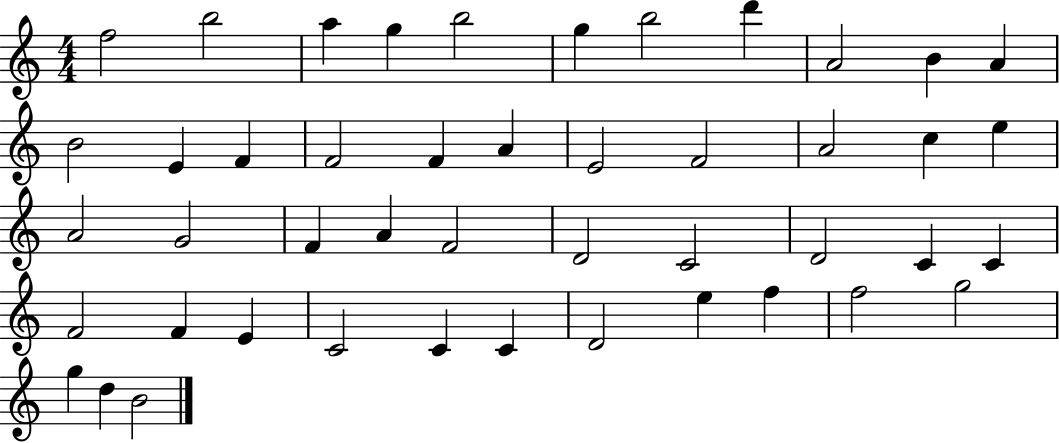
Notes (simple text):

F5/h B5/h A5/q G5/q B5/h G5/q B5/h D6/q A4/h B4/q A4/q B4/h E4/q F4/q F4/h F4/q A4/q E4/h F4/h A4/h C5/q E5/q A4/h G4/h F4/q A4/q F4/h D4/h C4/h D4/h C4/q C4/q F4/h F4/q E4/q C4/h C4/q C4/q D4/h E5/q F5/q F5/h G5/h G5/q D5/q B4/h